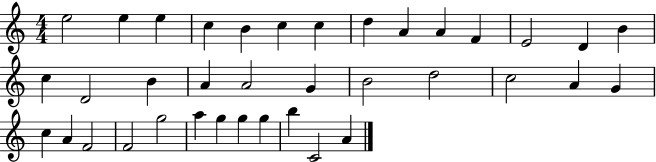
E5/h E5/q E5/q C5/q B4/q C5/q C5/q D5/q A4/q A4/q F4/q E4/h D4/q B4/q C5/q D4/h B4/q A4/q A4/h G4/q B4/h D5/h C5/h A4/q G4/q C5/q A4/q F4/h F4/h G5/h A5/q G5/q G5/q G5/q B5/q C4/h A4/q